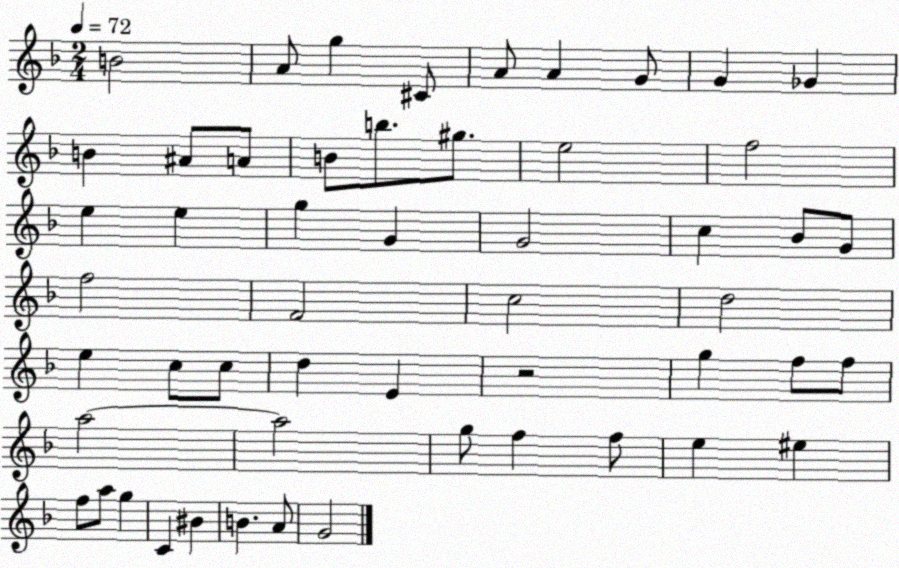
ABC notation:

X:1
T:
M:2/4
L:1/8
Q:1/4=72
K:F
=B4 | A g2 ^C | A A2 G | G2 _G2 |
=B2 ^A =A | =B =b3/2 ^g3/2 | e4 | f4 |
e2 e2 | g2 G2 | G4 | c2 B G |
f4 | F4 | c4 | d4 |
e2 c c | d2 E2 | z4 | g2 f f |
a4- | a4 | g f2 f | e2 ^e2 |
f a g2 | C2 ^B2 | =B3 A | G4 |]